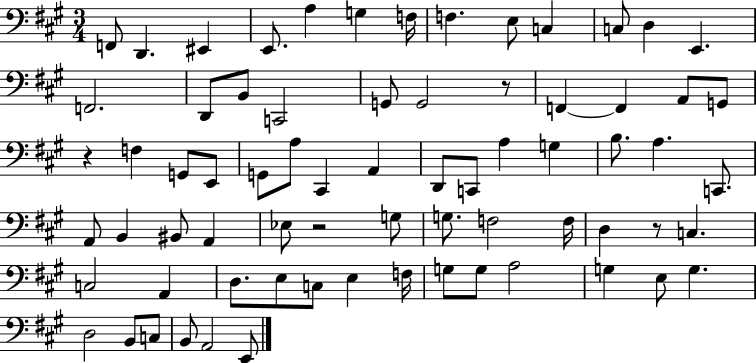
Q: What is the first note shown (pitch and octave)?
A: F2